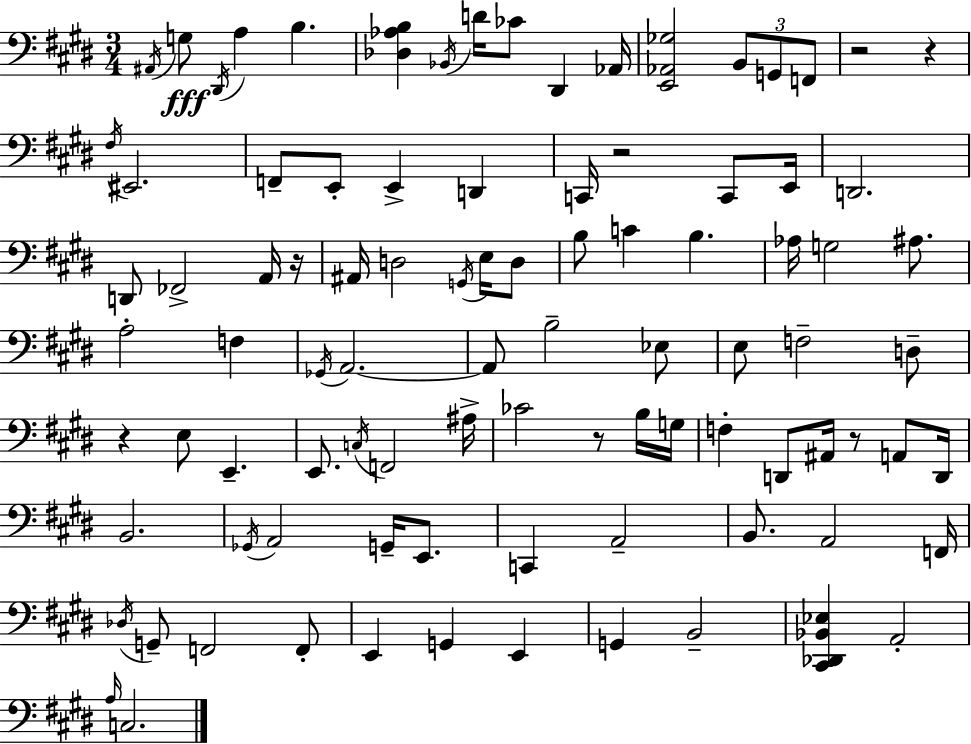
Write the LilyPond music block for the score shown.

{
  \clef bass
  \numericTimeSignature
  \time 3/4
  \key e \major
  \acciaccatura { ais,16 }\fff g8 \acciaccatura { dis,16 } a4 b4. | <des aes b>4 \acciaccatura { bes,16 } d'16 ces'8 dis,4 aes,16 | <e, aes, ges>2 \tuplet 3/2 { b,8 g,8 f,8 } | r2 r4 | \break \acciaccatura { fis16 } eis,2. | f,8-- e,8-. e,4-> d,4 | c,16 r2 c,8 e,16 | d,2. | \break d,8 fes,2-> a,16 r16 | ais,16 d2 \acciaccatura { g,16 } e16 d8 | b8 c'4 b4. | aes16 g2 ais8. | \break a2-. f4 | \acciaccatura { ges,16 } a,2.~ | a,8 b2-- ees8 | e8 f2-- d8-- | \break r4 e8 e,4.-- | e,8. \acciaccatura { c16 } f,2 ais16-> | ces'2 r8 b16 g16 | f4-. d,8 ais,16 r8 a,8 d,16 | \break b,2. | \acciaccatura { ges,16 } a,2 g,16-- e,8. | c,4 a,2-- | b,8. a,2 f,16 | \break \acciaccatura { des16 } g,8-- f,2 f,8-. | e,4 g,4 e,4 | g,4 b,2-- | <cis, des, bes, ees>4 a,2-. | \break \grace { a16 } c2. | \bar "|."
}